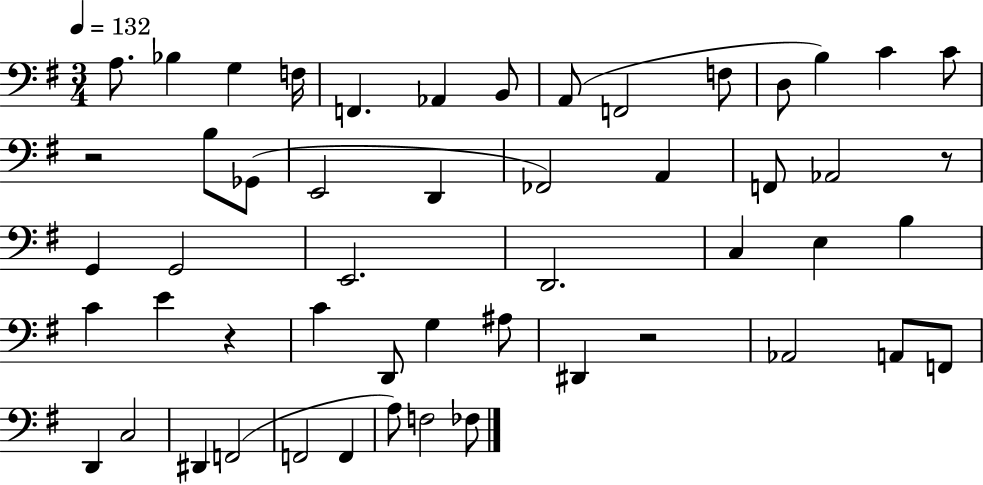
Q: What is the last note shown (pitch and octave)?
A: Fb3